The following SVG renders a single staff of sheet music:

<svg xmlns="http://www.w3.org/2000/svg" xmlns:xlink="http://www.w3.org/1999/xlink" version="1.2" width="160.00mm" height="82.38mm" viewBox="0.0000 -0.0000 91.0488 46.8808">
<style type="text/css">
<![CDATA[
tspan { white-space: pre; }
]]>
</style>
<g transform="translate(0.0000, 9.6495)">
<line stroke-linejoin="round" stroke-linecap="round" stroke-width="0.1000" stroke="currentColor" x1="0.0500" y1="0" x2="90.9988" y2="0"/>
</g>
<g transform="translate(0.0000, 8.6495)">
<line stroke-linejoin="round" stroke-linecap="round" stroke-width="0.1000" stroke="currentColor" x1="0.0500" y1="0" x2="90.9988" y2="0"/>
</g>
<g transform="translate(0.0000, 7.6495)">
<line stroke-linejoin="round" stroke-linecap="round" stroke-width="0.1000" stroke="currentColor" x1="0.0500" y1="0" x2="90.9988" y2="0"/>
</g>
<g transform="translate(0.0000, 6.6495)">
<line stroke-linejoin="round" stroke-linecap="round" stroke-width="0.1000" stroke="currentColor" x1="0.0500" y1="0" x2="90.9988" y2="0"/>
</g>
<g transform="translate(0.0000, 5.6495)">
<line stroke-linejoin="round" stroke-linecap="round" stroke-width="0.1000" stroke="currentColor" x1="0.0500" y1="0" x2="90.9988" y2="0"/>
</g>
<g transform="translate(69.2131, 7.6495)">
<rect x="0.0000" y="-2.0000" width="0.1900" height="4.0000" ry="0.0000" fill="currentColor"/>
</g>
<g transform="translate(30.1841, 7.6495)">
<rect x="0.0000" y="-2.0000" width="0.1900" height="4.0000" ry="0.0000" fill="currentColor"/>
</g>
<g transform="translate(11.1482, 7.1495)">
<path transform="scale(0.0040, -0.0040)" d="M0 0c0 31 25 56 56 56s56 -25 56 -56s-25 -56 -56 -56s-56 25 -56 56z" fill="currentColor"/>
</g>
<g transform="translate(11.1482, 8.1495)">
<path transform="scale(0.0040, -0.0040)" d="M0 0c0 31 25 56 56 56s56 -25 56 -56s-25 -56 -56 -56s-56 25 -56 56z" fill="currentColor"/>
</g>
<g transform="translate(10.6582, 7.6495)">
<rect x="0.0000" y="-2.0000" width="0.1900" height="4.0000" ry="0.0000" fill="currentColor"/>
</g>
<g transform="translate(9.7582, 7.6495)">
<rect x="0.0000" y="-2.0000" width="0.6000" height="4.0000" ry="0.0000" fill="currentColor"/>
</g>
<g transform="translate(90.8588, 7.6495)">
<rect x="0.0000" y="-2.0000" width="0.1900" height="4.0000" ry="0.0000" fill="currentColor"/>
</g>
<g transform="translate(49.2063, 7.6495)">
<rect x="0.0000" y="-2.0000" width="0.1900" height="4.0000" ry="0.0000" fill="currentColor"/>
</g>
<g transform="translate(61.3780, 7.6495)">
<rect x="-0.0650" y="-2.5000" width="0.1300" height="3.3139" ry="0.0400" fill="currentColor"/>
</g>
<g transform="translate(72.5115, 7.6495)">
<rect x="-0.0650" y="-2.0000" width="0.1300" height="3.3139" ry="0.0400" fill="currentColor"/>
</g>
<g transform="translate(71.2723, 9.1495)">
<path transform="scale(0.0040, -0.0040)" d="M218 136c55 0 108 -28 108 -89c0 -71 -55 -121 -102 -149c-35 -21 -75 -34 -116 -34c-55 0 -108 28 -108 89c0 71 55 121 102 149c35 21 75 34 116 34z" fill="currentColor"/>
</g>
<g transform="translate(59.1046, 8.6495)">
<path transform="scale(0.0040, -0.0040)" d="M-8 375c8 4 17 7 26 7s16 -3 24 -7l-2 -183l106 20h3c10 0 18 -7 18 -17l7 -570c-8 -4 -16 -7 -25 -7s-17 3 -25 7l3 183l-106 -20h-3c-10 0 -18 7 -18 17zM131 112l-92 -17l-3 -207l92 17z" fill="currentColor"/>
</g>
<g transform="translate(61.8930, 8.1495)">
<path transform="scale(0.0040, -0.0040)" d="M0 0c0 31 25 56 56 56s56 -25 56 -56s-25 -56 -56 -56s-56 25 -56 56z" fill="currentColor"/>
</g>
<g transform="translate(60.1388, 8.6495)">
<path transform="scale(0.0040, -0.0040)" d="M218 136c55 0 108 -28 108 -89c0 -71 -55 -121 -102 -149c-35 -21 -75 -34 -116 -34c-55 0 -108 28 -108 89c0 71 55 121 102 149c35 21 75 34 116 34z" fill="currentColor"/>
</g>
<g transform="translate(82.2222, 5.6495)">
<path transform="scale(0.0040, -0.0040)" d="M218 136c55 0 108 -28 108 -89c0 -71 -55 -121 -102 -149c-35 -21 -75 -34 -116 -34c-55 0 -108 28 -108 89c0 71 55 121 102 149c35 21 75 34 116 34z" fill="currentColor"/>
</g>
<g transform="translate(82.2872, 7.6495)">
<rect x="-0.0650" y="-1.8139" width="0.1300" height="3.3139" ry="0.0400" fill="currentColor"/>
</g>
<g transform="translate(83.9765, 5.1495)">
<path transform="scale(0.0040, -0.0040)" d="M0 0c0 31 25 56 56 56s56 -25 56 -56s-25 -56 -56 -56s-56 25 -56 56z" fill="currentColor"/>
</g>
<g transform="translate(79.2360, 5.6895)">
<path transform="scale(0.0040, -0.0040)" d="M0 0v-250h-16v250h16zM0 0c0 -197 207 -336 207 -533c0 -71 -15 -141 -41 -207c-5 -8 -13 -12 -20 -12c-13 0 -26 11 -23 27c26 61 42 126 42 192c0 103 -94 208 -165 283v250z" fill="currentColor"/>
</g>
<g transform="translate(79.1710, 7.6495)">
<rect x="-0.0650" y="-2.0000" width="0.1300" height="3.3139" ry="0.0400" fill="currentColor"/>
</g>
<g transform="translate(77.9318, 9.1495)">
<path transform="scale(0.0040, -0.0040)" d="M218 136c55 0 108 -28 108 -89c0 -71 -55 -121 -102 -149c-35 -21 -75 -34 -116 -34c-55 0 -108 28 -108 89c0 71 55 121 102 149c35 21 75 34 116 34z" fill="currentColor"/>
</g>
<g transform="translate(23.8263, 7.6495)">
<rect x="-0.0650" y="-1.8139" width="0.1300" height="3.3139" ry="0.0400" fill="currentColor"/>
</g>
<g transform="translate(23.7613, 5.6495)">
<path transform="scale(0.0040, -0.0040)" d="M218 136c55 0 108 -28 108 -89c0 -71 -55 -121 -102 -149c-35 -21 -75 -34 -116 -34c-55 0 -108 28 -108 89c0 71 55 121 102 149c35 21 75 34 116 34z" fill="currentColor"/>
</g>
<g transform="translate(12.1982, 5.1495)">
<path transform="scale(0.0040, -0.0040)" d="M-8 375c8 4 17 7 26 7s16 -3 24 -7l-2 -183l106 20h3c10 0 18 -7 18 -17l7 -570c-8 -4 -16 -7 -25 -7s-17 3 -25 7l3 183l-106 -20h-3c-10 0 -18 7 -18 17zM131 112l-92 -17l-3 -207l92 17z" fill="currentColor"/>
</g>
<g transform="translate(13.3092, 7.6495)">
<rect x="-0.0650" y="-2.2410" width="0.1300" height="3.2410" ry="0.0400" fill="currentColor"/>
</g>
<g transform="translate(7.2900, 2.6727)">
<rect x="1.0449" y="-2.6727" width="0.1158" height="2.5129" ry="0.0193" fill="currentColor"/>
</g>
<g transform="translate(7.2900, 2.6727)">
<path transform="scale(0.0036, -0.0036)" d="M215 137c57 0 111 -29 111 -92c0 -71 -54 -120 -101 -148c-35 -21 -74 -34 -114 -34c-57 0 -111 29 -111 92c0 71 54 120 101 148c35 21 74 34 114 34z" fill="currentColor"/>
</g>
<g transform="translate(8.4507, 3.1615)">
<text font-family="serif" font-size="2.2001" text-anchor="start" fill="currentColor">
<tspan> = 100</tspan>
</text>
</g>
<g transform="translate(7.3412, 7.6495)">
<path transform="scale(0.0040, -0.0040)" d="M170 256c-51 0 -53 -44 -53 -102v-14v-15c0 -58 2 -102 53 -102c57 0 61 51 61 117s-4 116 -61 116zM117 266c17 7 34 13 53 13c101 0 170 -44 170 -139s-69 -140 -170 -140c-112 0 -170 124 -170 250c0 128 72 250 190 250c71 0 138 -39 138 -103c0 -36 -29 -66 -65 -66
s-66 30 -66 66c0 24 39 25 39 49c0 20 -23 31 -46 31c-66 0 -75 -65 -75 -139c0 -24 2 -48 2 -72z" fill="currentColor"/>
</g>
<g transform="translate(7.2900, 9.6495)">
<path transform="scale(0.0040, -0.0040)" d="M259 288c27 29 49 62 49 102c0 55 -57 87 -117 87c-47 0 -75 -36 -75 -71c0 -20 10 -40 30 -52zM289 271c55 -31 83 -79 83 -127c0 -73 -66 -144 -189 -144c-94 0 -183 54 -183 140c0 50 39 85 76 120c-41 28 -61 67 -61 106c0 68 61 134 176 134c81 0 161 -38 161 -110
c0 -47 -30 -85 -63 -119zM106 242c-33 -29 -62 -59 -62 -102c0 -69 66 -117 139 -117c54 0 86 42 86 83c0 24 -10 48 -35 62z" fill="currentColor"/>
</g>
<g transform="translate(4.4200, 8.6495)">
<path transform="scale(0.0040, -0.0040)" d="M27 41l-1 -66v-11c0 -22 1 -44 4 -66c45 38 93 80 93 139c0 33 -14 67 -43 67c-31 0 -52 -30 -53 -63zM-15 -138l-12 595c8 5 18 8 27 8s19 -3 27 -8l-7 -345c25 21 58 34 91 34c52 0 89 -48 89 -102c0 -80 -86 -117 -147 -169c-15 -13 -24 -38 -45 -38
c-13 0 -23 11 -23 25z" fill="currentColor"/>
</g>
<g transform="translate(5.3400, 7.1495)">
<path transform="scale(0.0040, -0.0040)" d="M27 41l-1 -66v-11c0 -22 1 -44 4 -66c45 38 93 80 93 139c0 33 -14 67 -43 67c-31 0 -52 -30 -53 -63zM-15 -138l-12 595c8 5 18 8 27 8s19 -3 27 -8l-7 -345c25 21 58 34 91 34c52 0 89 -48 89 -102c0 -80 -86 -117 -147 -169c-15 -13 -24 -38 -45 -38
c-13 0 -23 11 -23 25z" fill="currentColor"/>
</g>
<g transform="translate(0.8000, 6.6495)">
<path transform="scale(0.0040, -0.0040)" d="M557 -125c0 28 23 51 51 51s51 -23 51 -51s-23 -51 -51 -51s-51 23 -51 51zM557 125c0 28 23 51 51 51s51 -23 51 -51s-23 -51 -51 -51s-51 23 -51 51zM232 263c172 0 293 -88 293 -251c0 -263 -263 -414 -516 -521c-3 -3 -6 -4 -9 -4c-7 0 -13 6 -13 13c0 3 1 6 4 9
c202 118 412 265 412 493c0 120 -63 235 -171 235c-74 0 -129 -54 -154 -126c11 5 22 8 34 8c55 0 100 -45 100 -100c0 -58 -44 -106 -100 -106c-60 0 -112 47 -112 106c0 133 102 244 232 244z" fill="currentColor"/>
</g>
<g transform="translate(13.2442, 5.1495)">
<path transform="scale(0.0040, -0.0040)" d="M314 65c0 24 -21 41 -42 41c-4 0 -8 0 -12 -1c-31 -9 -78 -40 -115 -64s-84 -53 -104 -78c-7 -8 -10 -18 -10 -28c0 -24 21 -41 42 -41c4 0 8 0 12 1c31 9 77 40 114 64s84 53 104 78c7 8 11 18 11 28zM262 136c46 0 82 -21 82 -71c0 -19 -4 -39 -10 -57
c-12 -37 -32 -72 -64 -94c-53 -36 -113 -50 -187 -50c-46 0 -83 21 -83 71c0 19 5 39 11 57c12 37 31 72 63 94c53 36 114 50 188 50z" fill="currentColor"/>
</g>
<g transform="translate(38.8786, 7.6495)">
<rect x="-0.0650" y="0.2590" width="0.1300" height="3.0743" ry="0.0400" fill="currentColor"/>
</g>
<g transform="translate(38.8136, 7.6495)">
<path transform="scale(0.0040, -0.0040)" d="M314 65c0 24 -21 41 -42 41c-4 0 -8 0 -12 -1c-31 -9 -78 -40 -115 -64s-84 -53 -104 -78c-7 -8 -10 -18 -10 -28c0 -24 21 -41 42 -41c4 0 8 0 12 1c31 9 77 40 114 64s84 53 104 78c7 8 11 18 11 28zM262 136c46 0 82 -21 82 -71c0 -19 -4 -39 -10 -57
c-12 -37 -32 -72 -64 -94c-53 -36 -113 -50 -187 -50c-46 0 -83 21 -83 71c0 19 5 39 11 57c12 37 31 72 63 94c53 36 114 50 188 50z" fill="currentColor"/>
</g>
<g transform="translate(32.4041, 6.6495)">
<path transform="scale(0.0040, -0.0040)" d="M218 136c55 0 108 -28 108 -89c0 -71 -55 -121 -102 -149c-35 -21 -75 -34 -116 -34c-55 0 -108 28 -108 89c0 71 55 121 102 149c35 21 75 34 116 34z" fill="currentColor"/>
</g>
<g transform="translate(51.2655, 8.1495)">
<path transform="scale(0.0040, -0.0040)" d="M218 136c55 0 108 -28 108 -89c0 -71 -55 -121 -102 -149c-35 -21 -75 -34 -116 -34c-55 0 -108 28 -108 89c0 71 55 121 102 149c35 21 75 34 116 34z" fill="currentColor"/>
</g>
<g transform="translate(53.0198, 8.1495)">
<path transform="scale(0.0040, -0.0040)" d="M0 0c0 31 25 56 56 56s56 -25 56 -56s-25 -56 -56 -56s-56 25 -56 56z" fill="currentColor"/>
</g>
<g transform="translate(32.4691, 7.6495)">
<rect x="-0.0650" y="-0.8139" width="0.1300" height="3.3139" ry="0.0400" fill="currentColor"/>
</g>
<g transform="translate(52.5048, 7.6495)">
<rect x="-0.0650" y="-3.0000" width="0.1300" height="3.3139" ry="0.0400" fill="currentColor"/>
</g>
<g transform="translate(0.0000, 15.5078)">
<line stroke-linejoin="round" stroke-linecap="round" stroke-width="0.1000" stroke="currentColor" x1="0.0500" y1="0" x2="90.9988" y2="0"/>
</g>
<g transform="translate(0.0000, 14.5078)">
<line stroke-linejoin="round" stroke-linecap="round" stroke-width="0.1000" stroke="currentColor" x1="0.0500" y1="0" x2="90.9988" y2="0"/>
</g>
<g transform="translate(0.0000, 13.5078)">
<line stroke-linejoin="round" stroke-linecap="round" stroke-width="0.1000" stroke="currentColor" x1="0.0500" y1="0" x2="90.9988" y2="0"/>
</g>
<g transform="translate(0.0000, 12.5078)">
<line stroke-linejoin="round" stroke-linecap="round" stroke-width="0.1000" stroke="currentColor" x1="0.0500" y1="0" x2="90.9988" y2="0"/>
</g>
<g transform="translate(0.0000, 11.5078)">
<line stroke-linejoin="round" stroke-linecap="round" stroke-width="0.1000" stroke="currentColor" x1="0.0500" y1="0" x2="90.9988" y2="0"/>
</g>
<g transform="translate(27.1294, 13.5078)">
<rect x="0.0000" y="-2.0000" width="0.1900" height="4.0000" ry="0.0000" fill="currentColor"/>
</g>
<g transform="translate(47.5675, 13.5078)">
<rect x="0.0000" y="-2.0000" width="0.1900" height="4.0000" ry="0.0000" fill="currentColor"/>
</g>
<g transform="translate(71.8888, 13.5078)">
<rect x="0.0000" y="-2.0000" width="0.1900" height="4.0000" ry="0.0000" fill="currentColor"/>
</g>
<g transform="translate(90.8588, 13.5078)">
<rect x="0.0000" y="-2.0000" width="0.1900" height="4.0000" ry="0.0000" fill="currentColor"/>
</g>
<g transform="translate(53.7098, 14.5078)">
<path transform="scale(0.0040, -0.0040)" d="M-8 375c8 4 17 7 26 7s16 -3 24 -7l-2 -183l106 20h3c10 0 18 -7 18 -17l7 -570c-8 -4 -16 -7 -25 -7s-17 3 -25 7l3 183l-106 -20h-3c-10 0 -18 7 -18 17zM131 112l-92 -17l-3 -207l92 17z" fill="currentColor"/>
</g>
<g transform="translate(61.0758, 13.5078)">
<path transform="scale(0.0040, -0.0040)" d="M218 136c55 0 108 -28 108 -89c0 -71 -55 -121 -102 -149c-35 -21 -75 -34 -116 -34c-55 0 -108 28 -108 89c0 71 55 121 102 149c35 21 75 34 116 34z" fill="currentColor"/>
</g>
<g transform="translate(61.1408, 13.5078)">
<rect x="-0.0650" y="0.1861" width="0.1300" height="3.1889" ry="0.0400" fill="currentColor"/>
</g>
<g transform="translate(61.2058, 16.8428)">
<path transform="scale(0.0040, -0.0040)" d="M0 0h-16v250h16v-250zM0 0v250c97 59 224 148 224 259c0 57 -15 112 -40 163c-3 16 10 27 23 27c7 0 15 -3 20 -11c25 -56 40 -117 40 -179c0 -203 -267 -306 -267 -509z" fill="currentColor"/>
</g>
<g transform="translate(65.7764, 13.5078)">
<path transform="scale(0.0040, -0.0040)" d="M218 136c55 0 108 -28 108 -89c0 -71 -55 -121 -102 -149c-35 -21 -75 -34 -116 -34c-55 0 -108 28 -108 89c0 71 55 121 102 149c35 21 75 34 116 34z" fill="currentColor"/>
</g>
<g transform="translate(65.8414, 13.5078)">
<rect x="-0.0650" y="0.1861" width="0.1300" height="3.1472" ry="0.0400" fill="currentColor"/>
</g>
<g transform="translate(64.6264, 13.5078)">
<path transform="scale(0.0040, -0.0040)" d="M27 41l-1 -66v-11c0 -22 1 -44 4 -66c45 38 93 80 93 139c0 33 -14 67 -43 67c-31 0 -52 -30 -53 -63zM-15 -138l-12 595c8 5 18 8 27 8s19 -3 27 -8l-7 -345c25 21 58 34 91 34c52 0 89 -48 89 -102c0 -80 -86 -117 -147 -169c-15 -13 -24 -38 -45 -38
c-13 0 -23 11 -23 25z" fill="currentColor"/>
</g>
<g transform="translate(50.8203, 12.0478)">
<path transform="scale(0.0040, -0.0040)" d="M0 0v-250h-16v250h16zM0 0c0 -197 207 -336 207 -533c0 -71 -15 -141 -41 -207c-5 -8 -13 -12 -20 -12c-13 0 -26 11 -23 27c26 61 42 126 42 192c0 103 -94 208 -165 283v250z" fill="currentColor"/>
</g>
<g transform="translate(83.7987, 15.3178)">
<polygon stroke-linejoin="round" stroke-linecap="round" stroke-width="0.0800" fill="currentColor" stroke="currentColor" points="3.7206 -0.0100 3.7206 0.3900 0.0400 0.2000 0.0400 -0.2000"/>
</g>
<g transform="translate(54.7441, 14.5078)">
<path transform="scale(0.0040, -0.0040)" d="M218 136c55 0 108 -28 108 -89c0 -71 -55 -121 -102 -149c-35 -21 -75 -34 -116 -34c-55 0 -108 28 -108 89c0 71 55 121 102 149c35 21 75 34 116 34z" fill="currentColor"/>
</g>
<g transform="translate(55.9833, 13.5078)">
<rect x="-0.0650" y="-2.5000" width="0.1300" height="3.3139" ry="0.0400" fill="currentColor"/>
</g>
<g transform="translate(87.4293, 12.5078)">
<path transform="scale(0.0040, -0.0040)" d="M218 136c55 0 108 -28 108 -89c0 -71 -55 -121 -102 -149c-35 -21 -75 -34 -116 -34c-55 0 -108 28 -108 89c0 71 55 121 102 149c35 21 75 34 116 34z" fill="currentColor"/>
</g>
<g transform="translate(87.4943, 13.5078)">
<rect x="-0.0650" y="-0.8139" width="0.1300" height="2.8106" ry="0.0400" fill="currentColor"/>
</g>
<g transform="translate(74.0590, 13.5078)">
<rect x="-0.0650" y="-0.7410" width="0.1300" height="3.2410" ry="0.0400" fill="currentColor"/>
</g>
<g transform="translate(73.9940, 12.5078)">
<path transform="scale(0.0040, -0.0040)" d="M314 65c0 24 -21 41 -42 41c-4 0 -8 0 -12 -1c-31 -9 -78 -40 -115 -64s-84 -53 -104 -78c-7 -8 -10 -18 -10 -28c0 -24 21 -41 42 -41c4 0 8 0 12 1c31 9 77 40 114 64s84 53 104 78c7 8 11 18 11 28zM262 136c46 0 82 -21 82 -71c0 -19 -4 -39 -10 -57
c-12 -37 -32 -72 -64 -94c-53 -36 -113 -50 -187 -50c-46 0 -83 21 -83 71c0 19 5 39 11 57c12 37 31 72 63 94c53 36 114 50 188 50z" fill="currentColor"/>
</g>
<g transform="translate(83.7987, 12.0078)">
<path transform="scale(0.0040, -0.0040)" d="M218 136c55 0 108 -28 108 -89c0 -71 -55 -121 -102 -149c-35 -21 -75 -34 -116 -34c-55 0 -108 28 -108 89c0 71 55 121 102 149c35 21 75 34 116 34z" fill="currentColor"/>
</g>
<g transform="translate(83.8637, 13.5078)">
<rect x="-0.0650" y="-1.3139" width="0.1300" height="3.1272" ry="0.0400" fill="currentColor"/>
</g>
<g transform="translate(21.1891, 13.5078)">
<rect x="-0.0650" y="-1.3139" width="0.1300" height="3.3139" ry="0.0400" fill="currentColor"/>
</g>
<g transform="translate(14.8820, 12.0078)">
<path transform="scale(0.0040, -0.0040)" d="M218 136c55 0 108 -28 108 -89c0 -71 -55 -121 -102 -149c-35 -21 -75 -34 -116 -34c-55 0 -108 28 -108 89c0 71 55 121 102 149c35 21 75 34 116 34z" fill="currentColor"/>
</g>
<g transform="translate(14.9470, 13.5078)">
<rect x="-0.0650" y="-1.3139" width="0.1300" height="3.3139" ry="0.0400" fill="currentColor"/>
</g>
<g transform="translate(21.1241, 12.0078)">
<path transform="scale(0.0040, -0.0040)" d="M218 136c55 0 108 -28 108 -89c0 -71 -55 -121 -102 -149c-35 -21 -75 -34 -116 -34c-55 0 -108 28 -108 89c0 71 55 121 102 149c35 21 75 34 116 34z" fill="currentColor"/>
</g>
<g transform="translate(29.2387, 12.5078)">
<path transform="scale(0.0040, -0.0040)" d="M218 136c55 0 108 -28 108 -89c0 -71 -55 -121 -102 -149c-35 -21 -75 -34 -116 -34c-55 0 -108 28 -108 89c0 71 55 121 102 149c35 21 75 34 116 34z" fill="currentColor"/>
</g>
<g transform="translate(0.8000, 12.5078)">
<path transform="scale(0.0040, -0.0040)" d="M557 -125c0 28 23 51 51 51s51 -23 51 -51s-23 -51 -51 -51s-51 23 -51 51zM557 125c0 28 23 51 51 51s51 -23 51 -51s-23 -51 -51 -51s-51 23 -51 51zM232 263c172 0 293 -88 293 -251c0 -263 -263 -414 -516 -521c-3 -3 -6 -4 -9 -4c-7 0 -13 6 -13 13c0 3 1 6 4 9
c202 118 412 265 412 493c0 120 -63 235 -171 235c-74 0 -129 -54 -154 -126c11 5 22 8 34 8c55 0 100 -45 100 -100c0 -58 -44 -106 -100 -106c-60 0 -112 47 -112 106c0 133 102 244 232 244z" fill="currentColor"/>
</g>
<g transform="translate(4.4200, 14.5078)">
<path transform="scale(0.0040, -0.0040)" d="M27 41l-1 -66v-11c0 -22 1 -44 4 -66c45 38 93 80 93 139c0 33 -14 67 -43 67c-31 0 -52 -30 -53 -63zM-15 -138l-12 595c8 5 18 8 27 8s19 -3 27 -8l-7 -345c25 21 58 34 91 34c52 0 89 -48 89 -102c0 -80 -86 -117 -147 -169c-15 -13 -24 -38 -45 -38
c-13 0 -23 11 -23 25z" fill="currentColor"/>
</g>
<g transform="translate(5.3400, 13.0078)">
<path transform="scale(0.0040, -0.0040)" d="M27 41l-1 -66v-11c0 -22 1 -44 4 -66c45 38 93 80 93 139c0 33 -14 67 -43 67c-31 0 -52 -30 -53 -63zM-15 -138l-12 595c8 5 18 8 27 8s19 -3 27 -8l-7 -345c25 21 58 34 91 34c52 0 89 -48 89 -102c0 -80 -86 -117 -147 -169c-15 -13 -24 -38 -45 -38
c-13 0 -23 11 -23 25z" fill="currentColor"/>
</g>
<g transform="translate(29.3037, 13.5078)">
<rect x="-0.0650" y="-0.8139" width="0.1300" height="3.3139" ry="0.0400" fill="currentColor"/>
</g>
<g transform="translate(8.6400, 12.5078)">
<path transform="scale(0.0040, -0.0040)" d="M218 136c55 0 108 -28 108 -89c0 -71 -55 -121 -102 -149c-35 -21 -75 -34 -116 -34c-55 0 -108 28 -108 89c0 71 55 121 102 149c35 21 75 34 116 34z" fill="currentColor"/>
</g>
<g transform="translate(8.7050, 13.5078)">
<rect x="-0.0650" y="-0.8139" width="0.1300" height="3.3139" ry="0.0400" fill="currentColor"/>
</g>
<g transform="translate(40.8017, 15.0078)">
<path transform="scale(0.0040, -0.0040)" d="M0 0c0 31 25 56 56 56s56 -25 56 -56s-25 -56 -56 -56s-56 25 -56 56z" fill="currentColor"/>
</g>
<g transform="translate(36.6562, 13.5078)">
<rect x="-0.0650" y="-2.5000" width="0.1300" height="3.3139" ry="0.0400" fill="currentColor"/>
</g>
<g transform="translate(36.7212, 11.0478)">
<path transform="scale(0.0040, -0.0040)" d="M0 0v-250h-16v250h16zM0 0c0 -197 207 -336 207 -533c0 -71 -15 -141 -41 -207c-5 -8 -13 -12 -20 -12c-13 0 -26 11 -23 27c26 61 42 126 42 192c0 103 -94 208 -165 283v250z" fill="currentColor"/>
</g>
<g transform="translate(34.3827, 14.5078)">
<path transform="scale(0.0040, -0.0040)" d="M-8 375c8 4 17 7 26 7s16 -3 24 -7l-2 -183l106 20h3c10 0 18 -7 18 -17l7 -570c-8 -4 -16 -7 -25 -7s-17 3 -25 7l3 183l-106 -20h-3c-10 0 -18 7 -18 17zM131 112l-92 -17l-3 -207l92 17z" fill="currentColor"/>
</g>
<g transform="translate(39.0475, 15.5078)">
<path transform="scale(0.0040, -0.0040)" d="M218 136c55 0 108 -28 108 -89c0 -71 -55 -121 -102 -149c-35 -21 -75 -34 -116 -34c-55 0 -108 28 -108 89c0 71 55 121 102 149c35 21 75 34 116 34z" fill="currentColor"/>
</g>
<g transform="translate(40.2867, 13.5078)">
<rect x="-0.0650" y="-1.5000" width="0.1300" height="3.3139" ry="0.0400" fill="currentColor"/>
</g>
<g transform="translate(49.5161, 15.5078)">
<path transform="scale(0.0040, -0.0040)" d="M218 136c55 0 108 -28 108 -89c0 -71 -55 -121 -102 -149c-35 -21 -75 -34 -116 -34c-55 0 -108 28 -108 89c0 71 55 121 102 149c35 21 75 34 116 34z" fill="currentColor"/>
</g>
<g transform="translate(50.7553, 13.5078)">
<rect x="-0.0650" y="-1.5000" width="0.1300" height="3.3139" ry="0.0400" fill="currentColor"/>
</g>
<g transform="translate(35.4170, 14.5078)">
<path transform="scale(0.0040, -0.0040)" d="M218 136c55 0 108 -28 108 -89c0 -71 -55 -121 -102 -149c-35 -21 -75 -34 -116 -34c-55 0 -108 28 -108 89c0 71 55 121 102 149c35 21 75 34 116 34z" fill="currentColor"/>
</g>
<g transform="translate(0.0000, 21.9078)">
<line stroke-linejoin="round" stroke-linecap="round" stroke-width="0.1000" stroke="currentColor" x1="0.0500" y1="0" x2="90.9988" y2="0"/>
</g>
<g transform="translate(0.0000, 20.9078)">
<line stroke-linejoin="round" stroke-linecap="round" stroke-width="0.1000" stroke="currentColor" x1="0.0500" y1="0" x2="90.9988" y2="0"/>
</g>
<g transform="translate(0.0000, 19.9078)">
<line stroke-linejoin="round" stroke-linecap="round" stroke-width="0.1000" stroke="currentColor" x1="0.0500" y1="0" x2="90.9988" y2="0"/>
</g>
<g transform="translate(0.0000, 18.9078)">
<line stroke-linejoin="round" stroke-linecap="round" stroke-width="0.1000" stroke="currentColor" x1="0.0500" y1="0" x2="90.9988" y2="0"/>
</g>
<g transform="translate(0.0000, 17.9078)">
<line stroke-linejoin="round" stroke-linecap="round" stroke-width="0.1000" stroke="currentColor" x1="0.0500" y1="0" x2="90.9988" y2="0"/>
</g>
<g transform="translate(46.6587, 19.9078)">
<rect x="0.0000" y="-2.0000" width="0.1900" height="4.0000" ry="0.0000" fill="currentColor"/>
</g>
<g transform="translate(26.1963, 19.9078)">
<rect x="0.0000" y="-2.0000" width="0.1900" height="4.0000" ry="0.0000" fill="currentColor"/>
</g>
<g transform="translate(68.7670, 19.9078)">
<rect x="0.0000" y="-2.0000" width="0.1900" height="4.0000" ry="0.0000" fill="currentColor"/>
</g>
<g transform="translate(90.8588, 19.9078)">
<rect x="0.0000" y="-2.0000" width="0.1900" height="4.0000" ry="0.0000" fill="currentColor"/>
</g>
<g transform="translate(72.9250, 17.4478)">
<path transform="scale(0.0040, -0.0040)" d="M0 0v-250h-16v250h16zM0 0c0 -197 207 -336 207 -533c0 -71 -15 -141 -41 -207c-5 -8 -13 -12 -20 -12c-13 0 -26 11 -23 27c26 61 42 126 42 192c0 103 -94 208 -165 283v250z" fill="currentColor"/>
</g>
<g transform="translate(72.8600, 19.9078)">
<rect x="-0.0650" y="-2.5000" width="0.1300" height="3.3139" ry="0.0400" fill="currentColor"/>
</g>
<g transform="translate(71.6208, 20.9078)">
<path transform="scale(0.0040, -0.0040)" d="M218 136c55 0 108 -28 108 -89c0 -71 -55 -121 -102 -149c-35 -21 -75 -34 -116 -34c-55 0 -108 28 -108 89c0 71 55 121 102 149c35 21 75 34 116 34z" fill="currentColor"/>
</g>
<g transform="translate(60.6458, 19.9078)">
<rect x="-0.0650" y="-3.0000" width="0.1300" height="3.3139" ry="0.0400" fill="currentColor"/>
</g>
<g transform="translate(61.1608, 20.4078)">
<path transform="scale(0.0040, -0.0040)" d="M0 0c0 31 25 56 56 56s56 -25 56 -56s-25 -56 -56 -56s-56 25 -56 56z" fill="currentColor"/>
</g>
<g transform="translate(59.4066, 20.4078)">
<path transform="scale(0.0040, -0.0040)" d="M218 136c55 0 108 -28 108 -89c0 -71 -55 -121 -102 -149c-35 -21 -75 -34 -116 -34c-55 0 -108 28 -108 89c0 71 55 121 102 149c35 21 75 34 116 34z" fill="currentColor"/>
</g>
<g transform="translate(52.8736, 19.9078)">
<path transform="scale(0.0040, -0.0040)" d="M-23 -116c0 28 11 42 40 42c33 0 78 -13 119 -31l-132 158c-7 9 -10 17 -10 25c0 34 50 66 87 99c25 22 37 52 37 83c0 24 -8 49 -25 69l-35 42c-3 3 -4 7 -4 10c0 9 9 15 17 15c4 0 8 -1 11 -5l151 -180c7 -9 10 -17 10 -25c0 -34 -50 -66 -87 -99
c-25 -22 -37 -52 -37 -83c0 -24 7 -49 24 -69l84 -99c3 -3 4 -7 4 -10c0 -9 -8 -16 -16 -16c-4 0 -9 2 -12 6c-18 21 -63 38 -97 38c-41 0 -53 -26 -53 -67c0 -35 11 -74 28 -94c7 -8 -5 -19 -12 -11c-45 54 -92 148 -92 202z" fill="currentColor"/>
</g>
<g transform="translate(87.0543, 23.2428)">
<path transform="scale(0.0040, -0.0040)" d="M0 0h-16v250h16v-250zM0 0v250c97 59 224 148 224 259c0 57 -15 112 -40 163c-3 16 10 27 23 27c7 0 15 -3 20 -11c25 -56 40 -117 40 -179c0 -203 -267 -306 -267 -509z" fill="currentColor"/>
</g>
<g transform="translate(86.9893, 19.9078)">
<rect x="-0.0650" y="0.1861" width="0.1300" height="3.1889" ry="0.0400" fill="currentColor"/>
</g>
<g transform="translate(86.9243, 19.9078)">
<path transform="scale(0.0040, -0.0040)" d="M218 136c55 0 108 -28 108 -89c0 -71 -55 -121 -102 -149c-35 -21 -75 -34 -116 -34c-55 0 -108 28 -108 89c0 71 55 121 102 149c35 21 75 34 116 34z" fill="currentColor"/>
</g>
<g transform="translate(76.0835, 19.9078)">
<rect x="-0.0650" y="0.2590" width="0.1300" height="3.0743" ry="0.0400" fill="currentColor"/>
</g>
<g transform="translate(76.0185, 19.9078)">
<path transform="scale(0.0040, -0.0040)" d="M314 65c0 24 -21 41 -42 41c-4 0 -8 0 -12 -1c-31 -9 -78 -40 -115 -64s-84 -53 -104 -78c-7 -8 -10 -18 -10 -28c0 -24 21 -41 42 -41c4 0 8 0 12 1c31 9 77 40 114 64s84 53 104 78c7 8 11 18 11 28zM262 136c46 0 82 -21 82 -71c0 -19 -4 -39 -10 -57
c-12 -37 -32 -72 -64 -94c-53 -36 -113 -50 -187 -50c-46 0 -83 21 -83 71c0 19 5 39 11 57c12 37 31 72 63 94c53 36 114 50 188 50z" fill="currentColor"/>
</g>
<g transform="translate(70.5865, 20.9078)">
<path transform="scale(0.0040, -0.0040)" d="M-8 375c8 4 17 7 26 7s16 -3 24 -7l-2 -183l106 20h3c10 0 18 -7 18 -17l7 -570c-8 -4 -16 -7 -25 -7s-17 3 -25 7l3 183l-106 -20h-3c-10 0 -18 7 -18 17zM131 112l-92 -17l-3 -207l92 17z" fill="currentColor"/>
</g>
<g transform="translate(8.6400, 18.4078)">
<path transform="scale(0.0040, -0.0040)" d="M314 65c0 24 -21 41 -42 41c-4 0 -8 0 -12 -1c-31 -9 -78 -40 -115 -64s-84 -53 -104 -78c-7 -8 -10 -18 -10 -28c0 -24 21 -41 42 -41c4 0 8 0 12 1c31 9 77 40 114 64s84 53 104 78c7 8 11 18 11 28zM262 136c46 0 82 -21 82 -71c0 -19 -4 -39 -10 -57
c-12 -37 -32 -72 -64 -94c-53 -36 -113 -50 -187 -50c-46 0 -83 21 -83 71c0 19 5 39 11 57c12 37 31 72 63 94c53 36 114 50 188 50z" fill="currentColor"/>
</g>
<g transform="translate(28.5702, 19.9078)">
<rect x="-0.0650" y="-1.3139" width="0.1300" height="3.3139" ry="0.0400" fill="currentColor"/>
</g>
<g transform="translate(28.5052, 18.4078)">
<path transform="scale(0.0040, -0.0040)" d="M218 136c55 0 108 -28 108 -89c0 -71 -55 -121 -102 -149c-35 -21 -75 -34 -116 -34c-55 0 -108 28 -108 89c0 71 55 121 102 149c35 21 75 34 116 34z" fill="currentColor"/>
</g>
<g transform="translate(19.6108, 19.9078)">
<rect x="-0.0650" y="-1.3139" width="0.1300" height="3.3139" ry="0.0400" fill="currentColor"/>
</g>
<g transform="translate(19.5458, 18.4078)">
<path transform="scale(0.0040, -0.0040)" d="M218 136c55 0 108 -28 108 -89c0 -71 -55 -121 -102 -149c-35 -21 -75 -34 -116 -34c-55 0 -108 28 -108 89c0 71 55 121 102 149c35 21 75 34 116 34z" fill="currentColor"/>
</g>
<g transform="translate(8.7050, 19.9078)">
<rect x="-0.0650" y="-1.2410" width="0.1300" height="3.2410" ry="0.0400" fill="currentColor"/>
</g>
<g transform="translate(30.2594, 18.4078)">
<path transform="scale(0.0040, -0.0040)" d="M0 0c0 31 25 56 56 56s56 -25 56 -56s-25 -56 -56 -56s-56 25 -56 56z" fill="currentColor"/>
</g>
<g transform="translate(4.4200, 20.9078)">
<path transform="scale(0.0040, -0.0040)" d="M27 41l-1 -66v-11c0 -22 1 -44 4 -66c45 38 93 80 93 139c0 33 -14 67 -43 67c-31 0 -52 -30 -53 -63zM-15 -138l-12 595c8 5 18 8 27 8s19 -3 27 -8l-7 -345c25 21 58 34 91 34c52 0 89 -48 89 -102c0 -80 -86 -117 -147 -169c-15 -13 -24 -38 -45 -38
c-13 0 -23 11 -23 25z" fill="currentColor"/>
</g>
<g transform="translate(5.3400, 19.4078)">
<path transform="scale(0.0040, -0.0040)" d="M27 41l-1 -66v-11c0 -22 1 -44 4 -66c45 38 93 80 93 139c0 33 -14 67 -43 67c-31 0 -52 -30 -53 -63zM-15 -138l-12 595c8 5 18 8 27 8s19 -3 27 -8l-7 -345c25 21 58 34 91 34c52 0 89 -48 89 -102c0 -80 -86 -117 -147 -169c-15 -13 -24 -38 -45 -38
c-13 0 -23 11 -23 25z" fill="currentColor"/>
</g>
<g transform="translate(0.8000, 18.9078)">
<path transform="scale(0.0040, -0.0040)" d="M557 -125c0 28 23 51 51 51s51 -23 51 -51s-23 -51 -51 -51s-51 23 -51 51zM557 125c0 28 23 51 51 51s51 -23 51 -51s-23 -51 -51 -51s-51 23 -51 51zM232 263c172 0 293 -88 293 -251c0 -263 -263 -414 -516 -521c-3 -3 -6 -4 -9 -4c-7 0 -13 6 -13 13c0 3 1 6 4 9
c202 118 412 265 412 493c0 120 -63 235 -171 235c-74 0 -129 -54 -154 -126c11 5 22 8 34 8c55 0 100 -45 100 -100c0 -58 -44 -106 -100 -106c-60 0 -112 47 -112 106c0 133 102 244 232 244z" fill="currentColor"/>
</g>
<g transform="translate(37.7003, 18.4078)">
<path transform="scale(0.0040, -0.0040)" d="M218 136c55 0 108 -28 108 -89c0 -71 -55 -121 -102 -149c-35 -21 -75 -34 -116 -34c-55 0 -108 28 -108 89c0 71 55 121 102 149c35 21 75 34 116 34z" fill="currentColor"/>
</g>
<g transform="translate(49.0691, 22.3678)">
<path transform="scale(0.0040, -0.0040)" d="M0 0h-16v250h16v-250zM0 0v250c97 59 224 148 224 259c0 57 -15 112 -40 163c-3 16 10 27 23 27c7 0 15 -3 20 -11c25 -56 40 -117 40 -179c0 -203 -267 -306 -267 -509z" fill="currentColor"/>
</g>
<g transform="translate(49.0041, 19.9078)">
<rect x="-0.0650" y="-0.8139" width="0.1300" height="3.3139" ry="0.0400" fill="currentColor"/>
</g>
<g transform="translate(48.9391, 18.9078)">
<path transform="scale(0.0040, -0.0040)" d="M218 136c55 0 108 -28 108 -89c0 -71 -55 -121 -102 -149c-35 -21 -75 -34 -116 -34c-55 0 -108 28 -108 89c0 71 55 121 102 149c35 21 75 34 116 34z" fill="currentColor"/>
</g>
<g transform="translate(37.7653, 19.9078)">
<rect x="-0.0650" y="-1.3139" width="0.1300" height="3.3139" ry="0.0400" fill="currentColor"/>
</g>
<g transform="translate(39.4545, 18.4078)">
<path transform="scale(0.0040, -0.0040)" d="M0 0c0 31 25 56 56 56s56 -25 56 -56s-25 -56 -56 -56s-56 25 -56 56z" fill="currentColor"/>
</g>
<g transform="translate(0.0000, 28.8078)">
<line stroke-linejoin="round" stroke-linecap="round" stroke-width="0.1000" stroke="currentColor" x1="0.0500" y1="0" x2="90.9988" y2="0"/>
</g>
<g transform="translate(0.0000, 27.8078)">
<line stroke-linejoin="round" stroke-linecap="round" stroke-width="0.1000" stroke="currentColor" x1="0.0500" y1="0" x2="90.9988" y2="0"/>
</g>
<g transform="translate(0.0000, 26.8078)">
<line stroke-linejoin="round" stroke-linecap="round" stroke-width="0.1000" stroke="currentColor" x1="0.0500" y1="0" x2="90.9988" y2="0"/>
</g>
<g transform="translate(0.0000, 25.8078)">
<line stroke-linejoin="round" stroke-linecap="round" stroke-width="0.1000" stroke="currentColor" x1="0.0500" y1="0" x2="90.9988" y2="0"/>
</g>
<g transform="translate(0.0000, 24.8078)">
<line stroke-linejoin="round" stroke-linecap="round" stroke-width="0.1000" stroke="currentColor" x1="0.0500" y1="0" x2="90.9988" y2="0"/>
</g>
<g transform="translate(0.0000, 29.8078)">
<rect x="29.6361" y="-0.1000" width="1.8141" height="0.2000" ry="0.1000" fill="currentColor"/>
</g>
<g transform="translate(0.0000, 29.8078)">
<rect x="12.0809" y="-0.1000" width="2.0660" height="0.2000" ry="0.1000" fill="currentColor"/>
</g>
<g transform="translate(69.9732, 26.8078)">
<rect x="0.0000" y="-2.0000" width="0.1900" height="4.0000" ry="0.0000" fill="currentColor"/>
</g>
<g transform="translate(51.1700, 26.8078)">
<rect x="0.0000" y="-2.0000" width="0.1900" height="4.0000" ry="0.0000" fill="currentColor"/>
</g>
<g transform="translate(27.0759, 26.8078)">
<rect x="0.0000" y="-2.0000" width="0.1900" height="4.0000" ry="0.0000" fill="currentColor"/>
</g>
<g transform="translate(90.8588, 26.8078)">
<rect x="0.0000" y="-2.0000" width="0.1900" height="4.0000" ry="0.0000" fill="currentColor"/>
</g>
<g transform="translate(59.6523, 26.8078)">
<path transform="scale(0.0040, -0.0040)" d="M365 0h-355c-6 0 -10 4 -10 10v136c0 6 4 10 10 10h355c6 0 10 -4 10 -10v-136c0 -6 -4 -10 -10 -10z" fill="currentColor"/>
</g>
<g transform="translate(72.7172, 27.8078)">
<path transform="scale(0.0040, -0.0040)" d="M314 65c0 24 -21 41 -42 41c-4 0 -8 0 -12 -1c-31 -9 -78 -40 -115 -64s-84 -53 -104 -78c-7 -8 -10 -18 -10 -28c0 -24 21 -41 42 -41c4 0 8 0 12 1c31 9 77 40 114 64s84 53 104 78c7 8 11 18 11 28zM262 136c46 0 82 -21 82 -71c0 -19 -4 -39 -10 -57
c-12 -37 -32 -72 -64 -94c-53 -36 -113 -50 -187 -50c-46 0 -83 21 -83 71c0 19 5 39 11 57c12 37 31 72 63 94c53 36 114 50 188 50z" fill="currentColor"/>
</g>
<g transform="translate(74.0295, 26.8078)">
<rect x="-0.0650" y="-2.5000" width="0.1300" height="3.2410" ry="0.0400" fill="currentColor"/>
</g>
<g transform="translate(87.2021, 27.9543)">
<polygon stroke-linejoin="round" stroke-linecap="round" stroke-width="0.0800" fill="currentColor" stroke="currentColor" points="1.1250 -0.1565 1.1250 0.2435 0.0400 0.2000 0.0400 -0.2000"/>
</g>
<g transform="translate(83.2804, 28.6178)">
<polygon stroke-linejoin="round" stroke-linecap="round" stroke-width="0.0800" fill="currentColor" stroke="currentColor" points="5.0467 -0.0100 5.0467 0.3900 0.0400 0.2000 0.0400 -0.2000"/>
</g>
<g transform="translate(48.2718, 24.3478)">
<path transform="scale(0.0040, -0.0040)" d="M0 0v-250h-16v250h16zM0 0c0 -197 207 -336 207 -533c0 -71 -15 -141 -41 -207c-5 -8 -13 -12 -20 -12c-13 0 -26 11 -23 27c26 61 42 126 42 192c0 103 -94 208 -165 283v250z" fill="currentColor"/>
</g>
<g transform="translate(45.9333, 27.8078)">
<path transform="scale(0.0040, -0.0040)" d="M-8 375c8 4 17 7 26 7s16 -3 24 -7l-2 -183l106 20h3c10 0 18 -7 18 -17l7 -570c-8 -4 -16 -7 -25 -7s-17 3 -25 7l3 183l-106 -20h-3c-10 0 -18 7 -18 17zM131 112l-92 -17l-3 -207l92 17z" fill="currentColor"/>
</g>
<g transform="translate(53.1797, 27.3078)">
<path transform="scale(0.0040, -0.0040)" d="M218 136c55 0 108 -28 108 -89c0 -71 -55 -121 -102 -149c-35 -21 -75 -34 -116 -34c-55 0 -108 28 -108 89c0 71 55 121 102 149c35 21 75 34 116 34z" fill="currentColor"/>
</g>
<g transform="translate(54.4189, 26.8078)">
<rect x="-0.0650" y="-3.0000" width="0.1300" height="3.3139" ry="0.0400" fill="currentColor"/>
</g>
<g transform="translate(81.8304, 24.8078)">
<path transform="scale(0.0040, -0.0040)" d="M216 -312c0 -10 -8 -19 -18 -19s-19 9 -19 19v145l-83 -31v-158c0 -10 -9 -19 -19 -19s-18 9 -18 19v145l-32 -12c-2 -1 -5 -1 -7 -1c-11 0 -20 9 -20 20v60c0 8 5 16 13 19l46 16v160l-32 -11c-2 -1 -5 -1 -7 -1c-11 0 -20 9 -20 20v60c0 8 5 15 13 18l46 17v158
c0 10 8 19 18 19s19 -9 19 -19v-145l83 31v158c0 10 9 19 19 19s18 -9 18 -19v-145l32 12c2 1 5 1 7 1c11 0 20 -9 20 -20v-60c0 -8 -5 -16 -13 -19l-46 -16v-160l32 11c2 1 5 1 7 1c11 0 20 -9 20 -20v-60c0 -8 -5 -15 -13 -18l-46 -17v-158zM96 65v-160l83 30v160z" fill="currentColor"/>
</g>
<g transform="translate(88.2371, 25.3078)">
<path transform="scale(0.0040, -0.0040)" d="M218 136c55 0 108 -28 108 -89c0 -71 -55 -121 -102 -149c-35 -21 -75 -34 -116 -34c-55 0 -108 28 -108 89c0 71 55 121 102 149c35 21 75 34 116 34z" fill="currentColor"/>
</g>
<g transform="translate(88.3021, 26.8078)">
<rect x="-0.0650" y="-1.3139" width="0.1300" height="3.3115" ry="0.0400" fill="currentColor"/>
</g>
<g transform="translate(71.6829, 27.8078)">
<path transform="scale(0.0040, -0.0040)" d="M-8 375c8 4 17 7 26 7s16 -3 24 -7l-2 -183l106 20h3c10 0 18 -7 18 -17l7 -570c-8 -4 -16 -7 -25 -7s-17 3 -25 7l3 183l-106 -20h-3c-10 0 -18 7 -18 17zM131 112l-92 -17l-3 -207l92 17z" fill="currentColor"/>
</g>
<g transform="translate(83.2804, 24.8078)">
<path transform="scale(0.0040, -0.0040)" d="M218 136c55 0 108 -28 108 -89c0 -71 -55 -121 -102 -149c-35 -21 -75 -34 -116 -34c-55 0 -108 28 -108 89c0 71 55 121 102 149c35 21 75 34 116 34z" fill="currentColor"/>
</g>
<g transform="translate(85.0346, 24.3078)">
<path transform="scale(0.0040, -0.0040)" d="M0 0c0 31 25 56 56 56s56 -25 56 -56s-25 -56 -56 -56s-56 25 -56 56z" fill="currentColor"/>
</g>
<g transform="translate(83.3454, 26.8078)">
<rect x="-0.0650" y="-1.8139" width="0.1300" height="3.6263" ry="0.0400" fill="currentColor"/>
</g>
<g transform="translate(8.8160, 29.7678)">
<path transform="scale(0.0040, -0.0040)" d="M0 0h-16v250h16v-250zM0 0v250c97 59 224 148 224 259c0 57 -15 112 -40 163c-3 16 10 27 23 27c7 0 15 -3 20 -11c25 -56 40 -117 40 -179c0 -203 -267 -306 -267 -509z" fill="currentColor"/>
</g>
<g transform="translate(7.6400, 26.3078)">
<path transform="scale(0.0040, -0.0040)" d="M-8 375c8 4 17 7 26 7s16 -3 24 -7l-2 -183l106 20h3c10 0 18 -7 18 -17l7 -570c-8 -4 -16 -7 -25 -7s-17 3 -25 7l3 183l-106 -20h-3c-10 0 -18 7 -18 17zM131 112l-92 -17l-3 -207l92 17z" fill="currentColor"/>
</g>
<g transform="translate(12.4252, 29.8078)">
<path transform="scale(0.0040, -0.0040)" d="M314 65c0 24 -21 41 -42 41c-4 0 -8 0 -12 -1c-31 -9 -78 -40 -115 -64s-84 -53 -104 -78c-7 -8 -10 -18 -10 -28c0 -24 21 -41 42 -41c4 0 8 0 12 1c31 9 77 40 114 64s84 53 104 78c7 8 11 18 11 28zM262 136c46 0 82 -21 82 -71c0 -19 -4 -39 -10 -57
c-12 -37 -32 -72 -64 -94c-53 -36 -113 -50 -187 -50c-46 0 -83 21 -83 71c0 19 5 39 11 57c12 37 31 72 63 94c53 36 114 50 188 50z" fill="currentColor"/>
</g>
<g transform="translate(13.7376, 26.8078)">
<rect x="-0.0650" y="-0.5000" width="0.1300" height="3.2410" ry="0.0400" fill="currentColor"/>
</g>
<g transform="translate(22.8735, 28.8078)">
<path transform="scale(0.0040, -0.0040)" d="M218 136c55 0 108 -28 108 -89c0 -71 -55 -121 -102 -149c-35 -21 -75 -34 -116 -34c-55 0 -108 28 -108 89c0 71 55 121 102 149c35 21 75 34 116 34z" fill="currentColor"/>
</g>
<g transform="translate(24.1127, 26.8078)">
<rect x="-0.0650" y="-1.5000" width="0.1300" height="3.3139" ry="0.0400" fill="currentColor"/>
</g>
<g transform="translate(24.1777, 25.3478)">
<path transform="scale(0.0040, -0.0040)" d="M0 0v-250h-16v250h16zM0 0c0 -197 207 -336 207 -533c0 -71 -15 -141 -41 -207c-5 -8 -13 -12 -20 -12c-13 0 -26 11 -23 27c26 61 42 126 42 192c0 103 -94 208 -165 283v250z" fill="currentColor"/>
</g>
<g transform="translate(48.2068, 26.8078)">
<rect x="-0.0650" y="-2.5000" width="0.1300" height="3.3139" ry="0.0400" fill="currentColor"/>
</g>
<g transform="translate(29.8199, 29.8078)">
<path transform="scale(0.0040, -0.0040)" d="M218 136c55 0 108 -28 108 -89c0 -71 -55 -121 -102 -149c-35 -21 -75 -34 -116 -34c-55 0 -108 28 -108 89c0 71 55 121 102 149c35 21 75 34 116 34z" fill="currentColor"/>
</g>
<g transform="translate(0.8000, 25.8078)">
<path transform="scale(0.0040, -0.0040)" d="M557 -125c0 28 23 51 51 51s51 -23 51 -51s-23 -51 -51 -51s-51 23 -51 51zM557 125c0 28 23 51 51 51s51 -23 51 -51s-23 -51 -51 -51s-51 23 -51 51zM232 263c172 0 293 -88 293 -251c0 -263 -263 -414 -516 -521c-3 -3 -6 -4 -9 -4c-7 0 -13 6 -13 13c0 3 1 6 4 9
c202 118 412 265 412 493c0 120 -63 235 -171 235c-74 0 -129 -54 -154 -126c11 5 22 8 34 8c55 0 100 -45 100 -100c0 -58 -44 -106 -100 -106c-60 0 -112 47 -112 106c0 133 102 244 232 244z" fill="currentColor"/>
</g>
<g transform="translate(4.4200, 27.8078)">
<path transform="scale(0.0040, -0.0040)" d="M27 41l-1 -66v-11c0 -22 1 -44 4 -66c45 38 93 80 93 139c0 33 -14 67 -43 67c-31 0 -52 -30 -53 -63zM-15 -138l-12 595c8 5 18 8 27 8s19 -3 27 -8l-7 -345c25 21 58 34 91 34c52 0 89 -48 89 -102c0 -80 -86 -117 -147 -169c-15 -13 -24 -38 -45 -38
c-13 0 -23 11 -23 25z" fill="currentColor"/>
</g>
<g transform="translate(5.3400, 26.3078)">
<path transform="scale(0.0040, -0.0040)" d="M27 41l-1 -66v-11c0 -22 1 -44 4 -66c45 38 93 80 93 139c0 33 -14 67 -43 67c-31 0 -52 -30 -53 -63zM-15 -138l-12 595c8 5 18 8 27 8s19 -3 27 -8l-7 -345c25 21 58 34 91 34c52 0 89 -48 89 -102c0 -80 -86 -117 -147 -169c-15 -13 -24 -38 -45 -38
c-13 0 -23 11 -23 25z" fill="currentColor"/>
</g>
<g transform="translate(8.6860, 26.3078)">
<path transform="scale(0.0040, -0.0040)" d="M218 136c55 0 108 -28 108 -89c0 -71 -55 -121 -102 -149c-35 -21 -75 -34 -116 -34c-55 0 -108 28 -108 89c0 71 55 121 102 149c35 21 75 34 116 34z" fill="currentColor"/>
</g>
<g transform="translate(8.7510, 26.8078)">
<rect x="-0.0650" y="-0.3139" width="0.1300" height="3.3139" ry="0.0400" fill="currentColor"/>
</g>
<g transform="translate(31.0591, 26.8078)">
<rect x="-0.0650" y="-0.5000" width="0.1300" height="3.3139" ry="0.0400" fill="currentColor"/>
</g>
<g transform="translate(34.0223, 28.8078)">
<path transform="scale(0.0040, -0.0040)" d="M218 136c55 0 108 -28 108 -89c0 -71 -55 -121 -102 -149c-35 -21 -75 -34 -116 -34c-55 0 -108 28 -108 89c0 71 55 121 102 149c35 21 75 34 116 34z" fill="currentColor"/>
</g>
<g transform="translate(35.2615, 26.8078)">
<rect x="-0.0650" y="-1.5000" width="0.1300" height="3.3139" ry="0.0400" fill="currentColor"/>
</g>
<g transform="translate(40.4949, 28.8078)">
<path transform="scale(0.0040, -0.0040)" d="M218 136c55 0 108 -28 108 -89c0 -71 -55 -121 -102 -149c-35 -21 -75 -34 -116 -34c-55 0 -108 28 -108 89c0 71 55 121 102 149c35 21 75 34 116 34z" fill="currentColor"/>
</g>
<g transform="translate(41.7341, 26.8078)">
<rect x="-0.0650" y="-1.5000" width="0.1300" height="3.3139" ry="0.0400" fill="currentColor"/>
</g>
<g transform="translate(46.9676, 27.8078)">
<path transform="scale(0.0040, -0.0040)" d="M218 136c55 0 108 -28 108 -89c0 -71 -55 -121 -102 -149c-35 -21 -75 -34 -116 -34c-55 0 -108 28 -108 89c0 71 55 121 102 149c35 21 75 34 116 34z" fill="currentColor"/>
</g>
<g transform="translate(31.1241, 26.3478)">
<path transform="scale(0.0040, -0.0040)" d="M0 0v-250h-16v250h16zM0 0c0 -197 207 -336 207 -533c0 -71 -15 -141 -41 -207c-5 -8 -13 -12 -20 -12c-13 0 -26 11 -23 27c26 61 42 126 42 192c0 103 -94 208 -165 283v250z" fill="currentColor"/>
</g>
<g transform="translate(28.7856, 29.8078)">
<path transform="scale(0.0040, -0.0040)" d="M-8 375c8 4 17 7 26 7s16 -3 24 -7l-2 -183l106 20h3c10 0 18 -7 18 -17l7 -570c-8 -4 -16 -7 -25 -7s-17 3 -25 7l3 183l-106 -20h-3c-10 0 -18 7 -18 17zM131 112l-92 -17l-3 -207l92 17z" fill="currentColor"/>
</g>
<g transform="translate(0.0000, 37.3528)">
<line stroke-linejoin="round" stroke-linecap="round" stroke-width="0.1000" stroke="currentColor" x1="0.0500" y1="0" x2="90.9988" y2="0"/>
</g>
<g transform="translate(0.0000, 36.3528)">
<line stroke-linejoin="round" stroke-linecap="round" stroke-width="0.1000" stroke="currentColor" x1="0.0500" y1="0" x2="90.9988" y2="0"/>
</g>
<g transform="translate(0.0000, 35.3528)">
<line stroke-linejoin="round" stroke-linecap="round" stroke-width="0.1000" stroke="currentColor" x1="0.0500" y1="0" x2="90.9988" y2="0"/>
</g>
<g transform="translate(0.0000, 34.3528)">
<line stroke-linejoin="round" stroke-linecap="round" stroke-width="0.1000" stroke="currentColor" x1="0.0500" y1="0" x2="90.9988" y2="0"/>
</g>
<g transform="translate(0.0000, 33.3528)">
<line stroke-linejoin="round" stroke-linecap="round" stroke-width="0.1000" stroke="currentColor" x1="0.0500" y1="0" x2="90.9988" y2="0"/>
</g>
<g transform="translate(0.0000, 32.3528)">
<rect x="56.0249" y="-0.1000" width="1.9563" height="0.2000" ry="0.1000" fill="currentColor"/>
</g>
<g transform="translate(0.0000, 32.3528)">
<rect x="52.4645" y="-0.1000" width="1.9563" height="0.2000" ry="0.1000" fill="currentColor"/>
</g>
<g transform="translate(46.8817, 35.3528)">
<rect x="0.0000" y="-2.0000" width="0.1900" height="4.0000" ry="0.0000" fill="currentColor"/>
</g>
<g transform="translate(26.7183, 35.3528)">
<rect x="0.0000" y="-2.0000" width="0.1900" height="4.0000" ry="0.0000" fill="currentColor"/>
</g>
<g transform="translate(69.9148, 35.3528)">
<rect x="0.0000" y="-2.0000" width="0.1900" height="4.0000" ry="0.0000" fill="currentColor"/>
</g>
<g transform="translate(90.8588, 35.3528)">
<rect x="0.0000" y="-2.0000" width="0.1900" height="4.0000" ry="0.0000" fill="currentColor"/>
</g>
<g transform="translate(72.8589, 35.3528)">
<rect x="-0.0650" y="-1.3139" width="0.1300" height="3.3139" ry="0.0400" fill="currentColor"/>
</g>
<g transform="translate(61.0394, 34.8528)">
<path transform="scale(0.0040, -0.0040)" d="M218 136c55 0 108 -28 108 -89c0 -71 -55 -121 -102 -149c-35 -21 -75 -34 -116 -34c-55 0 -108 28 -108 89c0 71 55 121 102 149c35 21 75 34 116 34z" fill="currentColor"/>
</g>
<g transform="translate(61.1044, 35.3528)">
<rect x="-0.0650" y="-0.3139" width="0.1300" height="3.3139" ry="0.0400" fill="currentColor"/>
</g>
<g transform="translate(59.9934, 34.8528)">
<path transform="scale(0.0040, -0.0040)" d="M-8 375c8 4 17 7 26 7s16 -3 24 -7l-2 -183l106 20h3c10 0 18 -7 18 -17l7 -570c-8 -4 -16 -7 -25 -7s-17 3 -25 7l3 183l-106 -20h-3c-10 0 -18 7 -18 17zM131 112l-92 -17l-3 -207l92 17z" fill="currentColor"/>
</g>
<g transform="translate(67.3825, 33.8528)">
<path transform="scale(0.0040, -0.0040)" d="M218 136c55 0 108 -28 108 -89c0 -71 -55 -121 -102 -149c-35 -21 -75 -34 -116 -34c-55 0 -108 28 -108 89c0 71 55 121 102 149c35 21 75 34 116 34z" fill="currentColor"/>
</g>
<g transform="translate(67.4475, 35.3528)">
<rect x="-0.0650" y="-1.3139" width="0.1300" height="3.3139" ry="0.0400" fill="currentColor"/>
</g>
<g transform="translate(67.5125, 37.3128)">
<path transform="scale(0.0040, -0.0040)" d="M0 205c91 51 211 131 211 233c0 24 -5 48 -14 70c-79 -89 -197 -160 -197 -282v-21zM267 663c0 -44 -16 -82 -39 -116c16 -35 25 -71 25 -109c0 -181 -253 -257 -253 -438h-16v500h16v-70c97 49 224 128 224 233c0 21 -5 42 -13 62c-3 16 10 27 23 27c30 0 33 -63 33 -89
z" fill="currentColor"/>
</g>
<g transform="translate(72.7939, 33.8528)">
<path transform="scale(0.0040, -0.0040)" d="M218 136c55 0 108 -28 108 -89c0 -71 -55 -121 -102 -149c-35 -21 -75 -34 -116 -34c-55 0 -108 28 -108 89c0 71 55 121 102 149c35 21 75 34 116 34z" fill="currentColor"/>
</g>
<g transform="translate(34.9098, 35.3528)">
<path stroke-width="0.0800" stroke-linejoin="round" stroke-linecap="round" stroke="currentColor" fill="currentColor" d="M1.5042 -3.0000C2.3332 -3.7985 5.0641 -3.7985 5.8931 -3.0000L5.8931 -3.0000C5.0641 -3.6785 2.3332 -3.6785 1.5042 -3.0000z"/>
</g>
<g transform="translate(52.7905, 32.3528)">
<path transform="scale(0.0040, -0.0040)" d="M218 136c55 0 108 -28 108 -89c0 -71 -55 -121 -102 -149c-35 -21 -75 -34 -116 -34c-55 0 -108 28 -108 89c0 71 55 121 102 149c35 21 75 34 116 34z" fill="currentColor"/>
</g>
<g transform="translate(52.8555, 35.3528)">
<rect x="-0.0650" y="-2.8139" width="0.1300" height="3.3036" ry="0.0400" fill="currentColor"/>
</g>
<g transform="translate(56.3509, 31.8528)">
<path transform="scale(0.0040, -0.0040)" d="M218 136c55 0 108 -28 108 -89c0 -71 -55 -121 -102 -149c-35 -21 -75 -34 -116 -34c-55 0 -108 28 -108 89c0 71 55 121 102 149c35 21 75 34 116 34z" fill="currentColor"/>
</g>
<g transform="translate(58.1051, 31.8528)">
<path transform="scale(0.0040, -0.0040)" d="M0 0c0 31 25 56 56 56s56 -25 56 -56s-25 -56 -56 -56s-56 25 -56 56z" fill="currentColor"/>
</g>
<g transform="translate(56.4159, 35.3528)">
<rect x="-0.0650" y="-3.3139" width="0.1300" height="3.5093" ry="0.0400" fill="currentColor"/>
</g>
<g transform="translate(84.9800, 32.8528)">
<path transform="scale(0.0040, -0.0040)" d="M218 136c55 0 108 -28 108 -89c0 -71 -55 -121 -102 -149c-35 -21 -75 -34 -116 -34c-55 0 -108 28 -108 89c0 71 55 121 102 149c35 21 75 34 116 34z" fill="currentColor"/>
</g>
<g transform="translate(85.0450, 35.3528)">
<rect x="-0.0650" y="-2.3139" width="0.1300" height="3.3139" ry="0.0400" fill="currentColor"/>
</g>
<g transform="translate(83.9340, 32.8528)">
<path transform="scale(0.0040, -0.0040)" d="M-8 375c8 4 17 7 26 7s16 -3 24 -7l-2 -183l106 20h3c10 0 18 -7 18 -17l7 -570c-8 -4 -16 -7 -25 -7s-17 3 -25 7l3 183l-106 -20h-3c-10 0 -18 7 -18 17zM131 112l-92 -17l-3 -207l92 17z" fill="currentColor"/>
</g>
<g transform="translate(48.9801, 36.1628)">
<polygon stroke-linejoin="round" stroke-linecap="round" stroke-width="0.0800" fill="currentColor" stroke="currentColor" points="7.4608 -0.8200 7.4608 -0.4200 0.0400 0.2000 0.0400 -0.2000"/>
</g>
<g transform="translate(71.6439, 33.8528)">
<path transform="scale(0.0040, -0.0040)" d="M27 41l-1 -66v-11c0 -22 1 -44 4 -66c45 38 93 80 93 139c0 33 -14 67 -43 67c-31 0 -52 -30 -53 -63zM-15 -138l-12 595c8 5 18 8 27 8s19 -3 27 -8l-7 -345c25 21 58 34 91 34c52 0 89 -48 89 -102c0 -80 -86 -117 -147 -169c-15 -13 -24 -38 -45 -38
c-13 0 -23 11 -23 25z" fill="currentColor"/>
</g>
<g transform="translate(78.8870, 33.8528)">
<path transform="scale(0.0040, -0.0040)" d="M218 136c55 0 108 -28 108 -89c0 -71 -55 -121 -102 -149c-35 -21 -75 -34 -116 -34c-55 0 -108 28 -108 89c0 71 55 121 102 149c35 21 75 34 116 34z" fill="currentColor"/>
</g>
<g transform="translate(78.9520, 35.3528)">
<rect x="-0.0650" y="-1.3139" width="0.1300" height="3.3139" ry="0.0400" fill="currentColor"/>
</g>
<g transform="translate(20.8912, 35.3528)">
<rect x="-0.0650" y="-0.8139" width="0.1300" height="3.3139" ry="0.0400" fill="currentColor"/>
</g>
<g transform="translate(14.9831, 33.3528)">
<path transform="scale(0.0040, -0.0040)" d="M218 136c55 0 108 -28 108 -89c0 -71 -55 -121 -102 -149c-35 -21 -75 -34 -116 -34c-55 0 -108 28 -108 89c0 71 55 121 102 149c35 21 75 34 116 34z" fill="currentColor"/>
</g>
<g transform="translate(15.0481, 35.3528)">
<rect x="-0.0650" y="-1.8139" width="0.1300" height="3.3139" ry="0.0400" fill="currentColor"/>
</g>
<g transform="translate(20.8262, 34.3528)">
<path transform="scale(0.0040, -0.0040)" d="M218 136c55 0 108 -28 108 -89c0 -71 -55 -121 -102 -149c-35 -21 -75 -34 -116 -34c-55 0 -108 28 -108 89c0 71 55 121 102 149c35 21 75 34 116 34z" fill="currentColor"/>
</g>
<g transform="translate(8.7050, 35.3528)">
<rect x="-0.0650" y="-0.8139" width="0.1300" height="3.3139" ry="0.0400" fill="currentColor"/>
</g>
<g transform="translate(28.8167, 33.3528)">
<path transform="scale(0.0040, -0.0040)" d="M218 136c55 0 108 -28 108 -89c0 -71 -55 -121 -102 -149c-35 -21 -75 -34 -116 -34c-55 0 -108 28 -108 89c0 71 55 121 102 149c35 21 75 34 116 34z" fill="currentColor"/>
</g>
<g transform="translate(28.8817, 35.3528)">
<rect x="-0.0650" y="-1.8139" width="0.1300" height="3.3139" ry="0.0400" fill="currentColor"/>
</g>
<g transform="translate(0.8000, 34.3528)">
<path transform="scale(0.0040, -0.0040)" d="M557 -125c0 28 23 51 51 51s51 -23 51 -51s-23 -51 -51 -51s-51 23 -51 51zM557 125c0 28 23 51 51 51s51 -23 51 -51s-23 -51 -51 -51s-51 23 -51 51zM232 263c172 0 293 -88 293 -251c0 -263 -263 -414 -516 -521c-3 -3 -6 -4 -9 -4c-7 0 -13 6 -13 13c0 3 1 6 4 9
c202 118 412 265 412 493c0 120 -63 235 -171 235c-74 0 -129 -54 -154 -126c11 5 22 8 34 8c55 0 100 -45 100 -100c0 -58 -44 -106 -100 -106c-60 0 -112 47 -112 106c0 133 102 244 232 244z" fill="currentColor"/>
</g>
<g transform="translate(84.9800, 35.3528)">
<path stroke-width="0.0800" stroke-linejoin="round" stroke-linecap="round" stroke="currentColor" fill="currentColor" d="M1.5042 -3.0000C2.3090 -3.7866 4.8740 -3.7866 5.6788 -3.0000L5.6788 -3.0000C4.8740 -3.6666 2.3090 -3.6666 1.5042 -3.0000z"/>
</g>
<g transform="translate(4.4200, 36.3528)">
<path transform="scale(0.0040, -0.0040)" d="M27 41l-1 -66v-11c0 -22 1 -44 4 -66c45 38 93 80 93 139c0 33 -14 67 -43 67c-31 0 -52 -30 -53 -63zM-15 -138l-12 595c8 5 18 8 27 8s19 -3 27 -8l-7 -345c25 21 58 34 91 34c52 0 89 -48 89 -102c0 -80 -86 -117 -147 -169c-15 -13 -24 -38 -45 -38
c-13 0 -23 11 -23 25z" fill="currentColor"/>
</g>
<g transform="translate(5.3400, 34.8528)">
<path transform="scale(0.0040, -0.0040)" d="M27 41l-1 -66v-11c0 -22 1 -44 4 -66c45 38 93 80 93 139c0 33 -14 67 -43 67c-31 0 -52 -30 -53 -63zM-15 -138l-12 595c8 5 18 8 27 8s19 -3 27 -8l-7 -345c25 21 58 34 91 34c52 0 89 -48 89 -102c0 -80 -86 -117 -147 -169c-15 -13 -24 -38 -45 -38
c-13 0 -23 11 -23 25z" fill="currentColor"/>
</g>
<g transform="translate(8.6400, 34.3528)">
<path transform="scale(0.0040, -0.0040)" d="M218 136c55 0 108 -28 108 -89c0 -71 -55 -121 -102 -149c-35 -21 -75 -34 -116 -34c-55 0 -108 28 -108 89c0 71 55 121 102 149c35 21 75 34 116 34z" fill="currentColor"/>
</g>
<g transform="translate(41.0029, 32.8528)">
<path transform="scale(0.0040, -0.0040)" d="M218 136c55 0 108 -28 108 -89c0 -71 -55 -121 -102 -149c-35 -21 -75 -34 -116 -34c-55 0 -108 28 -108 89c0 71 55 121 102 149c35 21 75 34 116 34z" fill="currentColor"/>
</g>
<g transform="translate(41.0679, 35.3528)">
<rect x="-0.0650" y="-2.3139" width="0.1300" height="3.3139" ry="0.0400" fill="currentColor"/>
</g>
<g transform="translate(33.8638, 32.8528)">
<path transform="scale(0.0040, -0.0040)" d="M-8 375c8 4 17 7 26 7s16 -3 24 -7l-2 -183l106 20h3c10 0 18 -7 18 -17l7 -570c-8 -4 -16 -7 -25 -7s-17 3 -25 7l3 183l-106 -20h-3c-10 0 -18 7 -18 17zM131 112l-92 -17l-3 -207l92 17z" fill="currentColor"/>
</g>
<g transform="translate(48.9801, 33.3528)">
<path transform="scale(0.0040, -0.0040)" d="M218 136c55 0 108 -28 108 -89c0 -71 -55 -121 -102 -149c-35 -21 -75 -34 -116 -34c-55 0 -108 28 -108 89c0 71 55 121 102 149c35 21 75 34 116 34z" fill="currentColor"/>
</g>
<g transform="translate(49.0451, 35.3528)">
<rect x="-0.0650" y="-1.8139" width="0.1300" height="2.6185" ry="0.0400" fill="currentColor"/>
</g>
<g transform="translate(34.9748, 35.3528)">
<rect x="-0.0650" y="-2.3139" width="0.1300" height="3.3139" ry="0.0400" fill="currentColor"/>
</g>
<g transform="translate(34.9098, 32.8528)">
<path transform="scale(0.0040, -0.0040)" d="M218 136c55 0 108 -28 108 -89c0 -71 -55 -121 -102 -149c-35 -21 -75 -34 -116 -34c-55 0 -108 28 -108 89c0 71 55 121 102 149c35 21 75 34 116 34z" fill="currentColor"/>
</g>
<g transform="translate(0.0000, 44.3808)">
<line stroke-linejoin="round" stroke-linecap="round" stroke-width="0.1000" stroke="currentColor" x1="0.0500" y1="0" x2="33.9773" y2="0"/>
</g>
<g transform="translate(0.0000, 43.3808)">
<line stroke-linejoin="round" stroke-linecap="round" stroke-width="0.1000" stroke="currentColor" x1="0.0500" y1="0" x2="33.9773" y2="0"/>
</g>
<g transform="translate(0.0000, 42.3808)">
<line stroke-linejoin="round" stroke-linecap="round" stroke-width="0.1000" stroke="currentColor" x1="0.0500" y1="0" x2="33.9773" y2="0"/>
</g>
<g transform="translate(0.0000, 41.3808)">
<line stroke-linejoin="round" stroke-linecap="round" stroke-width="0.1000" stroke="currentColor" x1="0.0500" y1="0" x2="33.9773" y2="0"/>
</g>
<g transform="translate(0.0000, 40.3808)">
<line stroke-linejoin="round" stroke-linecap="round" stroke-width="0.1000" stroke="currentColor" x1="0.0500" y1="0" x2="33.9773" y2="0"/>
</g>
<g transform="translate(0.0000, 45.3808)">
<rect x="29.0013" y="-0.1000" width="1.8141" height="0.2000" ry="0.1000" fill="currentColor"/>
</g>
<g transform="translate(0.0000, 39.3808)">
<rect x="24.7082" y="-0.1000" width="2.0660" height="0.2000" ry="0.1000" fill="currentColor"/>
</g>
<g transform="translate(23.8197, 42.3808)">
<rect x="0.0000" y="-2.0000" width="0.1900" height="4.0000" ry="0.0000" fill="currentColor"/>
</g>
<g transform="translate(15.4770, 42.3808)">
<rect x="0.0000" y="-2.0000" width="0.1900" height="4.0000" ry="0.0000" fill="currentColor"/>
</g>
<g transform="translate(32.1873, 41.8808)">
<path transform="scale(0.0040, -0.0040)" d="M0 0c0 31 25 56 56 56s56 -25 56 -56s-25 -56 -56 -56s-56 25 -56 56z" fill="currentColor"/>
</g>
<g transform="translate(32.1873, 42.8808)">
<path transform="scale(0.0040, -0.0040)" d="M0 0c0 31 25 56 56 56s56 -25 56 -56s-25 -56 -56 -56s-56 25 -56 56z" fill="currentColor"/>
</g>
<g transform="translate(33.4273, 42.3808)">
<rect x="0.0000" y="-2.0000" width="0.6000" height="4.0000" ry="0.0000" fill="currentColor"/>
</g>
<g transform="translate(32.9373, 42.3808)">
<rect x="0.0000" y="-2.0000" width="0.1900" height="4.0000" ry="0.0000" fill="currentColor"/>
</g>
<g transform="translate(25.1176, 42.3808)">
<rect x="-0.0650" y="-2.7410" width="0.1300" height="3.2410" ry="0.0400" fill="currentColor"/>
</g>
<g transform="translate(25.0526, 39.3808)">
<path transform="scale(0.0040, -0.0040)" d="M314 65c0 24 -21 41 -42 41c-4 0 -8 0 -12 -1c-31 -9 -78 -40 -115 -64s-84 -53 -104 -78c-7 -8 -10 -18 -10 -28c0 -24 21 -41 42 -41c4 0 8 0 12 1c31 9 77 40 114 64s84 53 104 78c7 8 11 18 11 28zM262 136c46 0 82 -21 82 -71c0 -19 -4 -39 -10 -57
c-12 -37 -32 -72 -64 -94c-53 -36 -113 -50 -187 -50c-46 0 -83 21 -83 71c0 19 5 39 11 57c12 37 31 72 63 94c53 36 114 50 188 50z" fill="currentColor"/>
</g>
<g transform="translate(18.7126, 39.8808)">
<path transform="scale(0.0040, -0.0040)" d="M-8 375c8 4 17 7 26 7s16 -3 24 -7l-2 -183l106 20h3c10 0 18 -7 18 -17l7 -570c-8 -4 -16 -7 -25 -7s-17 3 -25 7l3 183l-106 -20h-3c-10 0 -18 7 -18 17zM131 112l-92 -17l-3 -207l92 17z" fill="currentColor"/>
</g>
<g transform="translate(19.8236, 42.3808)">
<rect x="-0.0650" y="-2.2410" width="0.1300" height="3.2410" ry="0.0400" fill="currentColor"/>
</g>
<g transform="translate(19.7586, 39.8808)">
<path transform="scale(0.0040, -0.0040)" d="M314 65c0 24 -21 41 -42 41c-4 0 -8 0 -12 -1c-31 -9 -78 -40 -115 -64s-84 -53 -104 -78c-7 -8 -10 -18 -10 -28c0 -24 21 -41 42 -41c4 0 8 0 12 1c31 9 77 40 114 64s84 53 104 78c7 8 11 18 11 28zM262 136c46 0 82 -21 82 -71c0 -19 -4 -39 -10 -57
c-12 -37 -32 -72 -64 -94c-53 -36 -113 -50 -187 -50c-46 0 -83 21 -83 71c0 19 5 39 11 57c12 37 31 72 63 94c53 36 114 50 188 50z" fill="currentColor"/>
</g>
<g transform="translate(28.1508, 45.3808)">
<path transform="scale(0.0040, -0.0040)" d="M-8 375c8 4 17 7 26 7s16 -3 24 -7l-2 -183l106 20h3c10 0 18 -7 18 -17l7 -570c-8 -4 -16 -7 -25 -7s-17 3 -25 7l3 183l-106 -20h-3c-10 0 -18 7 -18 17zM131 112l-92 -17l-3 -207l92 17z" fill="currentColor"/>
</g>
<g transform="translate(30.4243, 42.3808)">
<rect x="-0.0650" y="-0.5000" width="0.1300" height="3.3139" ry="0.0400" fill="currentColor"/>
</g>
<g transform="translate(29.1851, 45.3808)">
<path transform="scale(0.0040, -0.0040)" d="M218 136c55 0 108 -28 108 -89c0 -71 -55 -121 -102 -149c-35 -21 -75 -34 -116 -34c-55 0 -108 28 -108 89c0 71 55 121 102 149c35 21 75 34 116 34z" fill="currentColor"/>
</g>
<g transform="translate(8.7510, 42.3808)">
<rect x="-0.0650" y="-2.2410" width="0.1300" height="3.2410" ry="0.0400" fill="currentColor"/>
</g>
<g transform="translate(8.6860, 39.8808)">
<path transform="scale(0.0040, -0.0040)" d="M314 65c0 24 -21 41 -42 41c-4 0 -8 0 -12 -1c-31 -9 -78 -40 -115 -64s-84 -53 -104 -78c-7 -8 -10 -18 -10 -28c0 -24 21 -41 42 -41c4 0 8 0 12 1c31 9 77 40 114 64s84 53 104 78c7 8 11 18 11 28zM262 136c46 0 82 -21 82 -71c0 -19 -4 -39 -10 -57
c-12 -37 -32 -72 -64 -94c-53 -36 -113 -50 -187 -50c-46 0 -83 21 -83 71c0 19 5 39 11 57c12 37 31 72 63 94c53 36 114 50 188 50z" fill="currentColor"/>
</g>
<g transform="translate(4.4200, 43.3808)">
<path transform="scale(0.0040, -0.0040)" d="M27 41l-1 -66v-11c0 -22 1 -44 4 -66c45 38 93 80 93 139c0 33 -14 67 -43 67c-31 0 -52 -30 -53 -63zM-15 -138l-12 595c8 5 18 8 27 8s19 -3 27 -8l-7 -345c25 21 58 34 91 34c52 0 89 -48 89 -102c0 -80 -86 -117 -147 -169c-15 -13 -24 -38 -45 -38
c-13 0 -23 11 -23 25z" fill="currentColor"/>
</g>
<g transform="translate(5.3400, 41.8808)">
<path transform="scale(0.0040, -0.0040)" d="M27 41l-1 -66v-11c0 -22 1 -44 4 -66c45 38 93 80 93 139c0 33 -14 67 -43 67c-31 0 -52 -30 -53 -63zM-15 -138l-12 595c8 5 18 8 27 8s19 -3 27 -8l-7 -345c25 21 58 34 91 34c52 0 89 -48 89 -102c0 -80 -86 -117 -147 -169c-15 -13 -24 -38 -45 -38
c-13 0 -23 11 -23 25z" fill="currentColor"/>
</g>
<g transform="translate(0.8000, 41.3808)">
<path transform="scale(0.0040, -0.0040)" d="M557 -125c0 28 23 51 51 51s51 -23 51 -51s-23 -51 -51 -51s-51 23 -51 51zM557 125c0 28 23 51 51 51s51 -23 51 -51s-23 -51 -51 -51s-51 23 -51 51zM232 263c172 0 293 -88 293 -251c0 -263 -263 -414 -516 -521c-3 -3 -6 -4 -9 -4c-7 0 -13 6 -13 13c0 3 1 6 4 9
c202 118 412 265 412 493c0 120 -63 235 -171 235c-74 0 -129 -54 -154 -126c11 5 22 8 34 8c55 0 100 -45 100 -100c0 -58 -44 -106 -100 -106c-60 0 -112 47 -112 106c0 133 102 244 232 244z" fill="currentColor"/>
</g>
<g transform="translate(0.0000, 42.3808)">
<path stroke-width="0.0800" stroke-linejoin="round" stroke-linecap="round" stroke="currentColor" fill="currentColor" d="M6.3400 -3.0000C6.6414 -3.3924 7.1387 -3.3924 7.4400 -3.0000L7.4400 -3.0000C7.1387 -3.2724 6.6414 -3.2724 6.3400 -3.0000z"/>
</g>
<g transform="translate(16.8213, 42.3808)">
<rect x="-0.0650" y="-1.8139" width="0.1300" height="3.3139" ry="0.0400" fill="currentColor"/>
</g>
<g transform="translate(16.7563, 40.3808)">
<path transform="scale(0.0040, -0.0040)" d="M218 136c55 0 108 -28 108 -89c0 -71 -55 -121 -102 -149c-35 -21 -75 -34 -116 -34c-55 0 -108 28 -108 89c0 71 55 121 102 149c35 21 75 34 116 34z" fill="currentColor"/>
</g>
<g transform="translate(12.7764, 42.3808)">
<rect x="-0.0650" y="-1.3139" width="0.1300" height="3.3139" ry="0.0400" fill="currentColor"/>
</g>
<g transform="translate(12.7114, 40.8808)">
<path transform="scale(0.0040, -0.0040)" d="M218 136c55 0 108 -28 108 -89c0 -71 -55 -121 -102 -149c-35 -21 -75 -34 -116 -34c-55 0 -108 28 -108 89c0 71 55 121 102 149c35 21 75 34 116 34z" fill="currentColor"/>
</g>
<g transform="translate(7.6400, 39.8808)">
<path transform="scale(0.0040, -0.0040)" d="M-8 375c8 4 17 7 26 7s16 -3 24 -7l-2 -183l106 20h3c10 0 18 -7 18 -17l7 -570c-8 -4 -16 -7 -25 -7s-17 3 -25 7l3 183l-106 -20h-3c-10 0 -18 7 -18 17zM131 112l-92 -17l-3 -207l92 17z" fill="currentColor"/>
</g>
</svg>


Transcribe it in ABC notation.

X:1
T:
M:6/8
L:1/8
Q:1/4=100
K:Bb clef=bass
|: =B,4 A,2 | F,2 D,4 | C,3 =B,,3 | A,,2 A,, A,3 |
F,2 G,2 G,2 | F,2 =B,, G,,3 | G,, =B,,2 D, _D,2 | F,4 G, F, |
G,4 G,2 | G,3 G,3 | F, z2 C,3 | =B,, D,4 D, |
=E, _E,,4 G,, | =E,, G,,2 G,,2 =B,, | C,2 z4 | =B,,4 ^A,3/2 G,/2 |
F,2 A,2 F,2 | A,2 =B,2- =B,2 | A, C D3/2 =E,2 G,/2 | _G,2 _G,2 =B,2- |
=B,4 G,2 | A,2 =B,4 | C4 =E,,2 :|